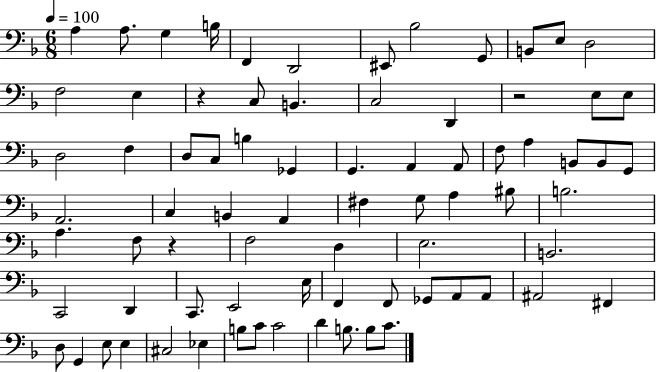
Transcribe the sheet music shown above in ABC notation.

X:1
T:
M:6/8
L:1/8
Q:1/4=100
K:F clef=bass
A,2 A,3/2 G,2 =B,/2 | F,,2 D,,4 | ^E,, B,4 G,, | =B,, E, D,4 |
F,4 E,2 | z2 C, =B,,3 | C,4 D,,2 | z4 E, E, |
D,4 F,2 | D, C, =B,2 _G,,2 | G,,3 A,,2 A,, | F, A,2 =B,, =B,, G,, |
A,,6 | C,2 =B,,2 A,,2 | ^F,2 G, A,2 ^B, | =B,6 |
A,3 F, z2 | F,4 D,2 | E,6 | =B,,6 |
C,,4 D,,2 | C,,3/2 E,,4 E,/2 | F,,2 F,, _G,, A,, A,, | ^A,,4 ^F,,2 |
D, G,,2 E, E,2 | ^C,4 _E,2 | =B, C C4 | D2 =B,3/2 =B, C3/2 |]